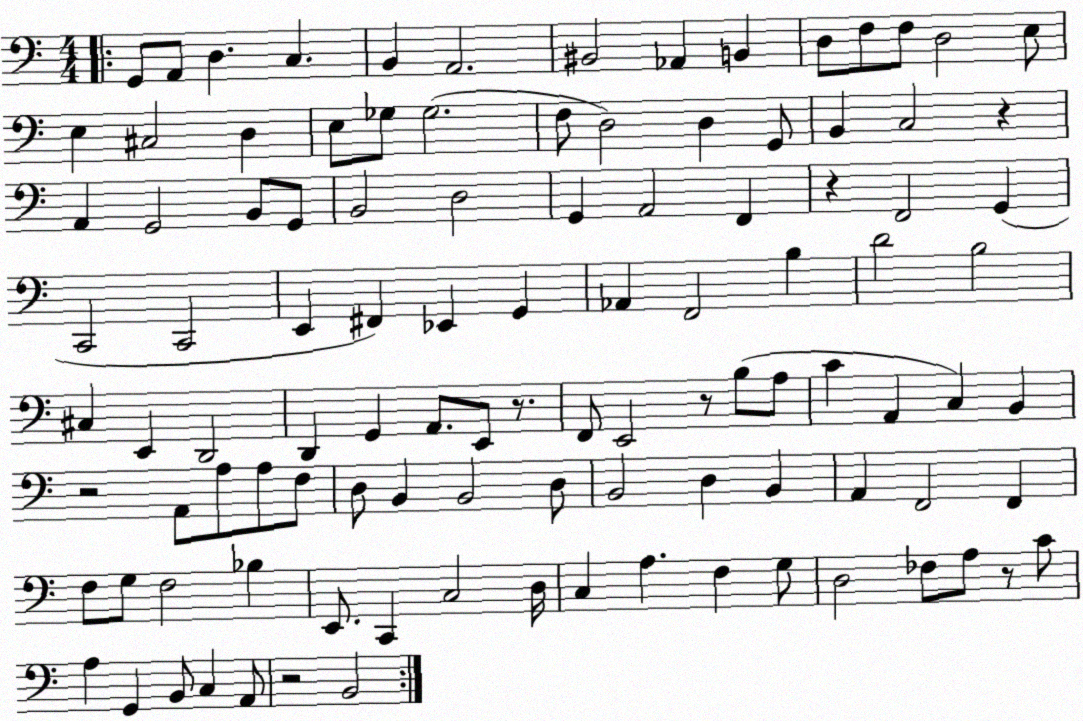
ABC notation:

X:1
T:
M:4/4
L:1/8
K:C clef=bass
|: G,, A,, D,3 C,3 | B,,2 A,,6 | ^B,,4 _A,,2 =B,,2 | D, F, F, D,4 E, |
E,2 ^C,4 D,2 | E, _G, (_G,6 | F, D,4) D,2 G,, | B,,2 C,4 z2 |
A,,2 G,,4 B,, G,, | B,,4 D,4 | G,,2 A,,4 F,,2 | z2 F,,4 (G,,2 |
C,,4 C,,4 | E,,2 ^F,,2) _E,,2 G,,2 | _A,,2 F,,4 B,2 | D4 B,4 |
^C,2 E,,2 D,,4 | D,,2 G,,2 A,,3/2 E,, z3/2 | F,, E,,4 z (B, A, | C2 A,,2 C,2) B,,2 |
z4 A,, A, A, F, | D, B,,2 B,,4 D, | B,,4 D,2 B,,2 | A,,2 F,,4 F,,2 |
F, G, F,4 _B,2 | E,,3/2 C,,2 C,4 D,/2 | C,2 A,3 F,2 G, | D,4 _F, A, z C |
A,2 G,,2 B,, C,2 A,, | z4 B,,4 :|